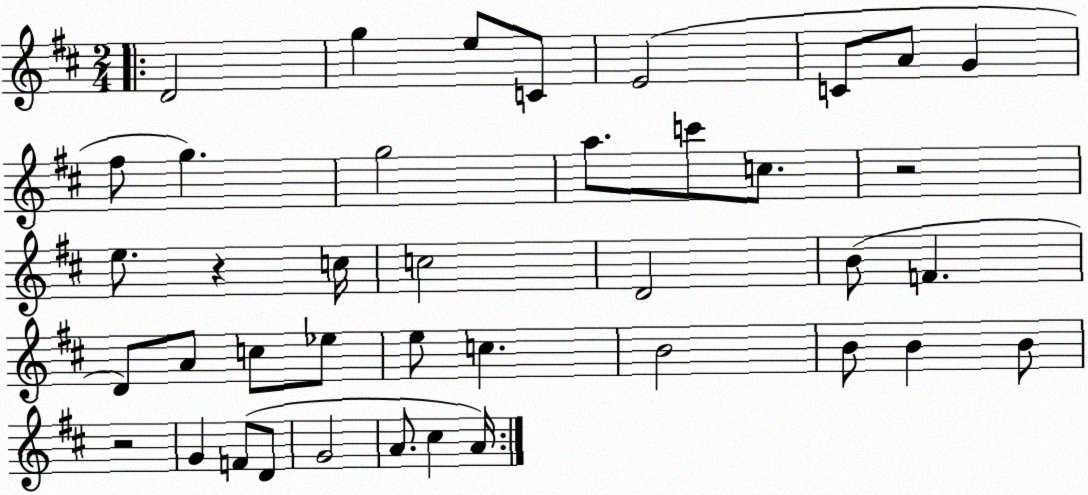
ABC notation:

X:1
T:
M:2/4
L:1/8
K:D
|: D4 | g2 e =C | (E4 | =C A G2 |
f g3) | g4 | a3/2 =c' =c3/2 | z4 |
e3/2 z2 =c/2 | =c4 | D4 | (B =F3 |
D) A =c _e | e =c3 | B4 | B B2 B |
z4 | G2 (=F D | G4 | A3/2 c2 A/2) :|